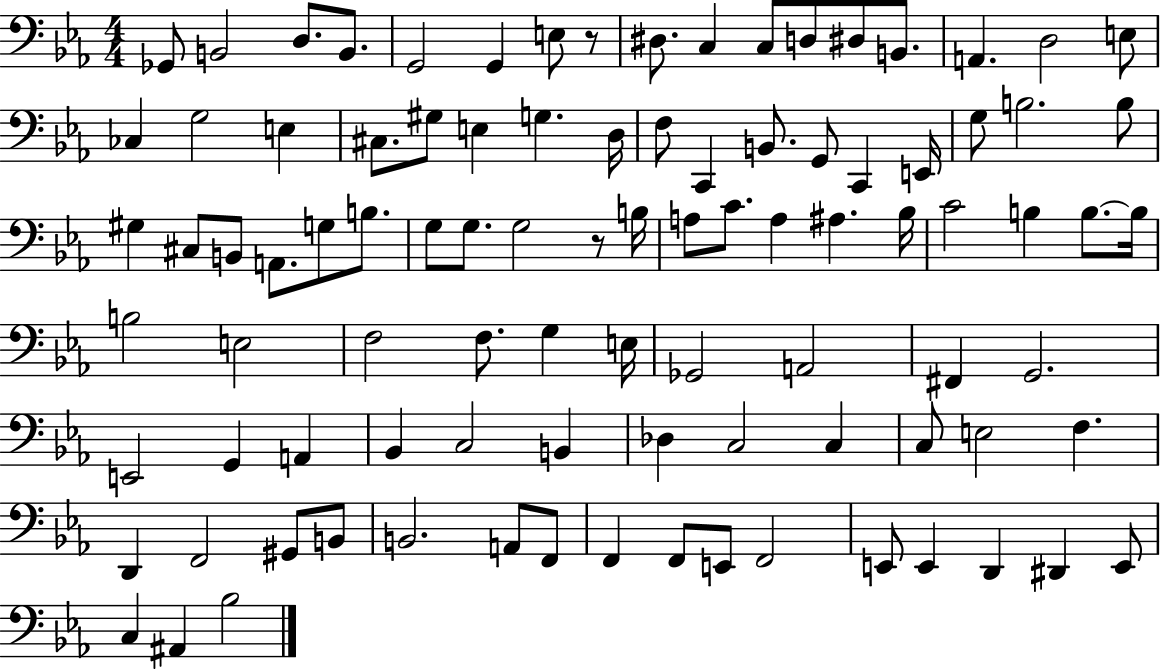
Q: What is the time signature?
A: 4/4